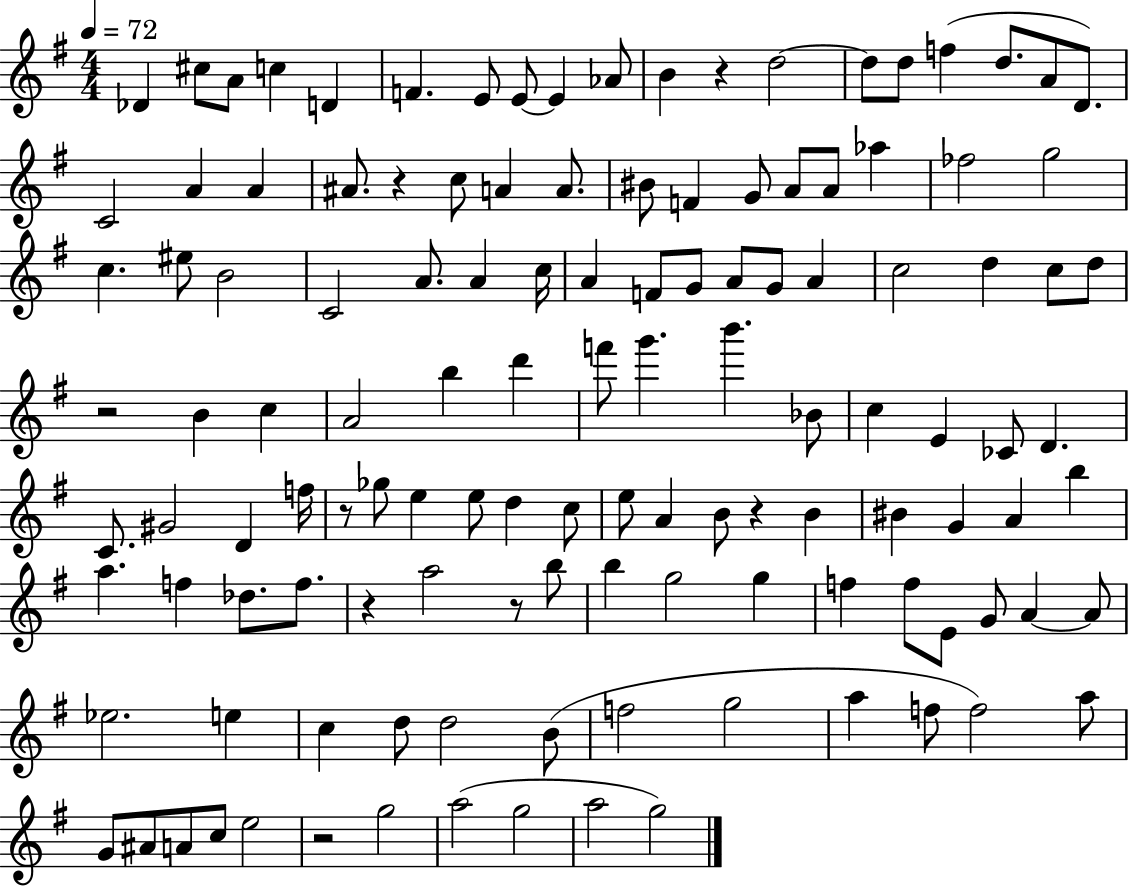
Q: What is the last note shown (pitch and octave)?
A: G5